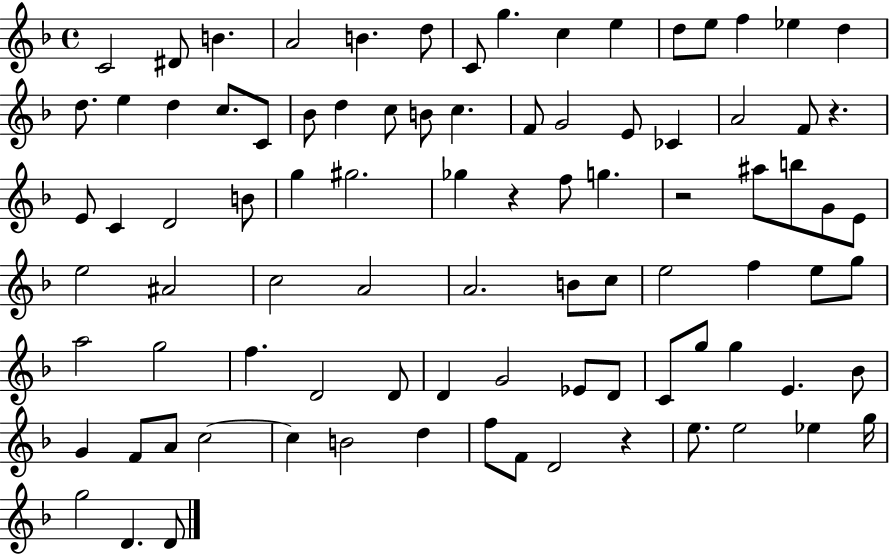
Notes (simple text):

C4/h D#4/e B4/q. A4/h B4/q. D5/e C4/e G5/q. C5/q E5/q D5/e E5/e F5/q Eb5/q D5/q D5/e. E5/q D5/q C5/e. C4/e Bb4/e D5/q C5/e B4/e C5/q. F4/e G4/h E4/e Cb4/q A4/h F4/e R/q. E4/e C4/q D4/h B4/e G5/q G#5/h. Gb5/q R/q F5/e G5/q. R/h A#5/e B5/e G4/e E4/e E5/h A#4/h C5/h A4/h A4/h. B4/e C5/e E5/h F5/q E5/e G5/e A5/h G5/h F5/q. D4/h D4/e D4/q G4/h Eb4/e D4/e C4/e G5/e G5/q E4/q. Bb4/e G4/q F4/e A4/e C5/h C5/q B4/h D5/q F5/e F4/e D4/h R/q E5/e. E5/h Eb5/q G5/s G5/h D4/q. D4/e